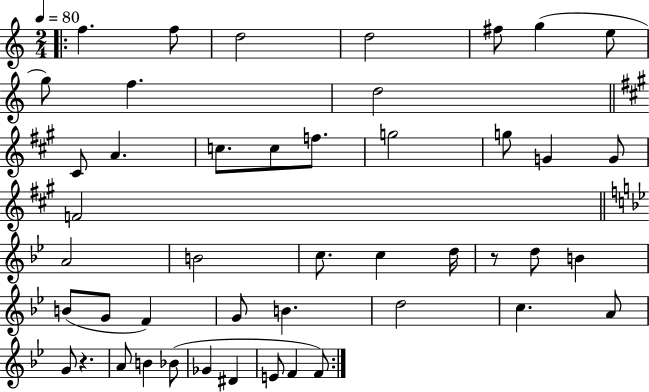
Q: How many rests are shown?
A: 2